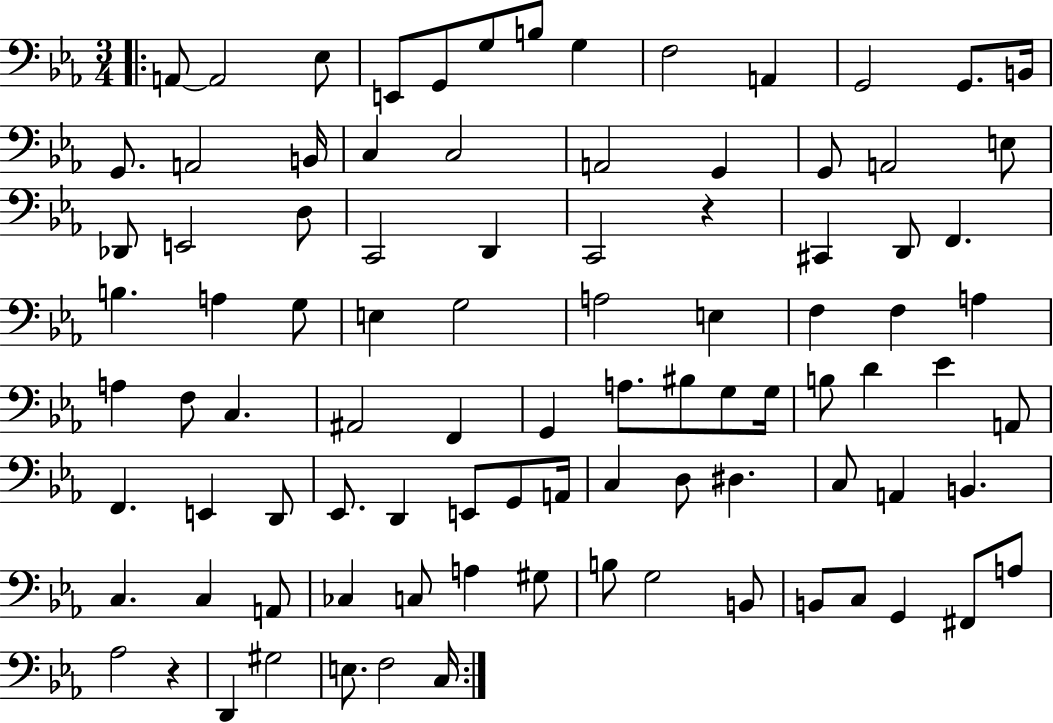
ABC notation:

X:1
T:
M:3/4
L:1/8
K:Eb clef=bass
|: =A,,- =A,,4 E, | =E,, G,, G, =B, G,2 | F,4 =A,,2 | G,,4 G,,3/2 =B,,/2 |
G,,3/2 =A,,4 =B,,/2 | C,2 C,4 | =A,,4 G,,2 | G,, =A,,4 =E, |
_D,, =E,,4 =D, | C,,4 D,,2 | C,,4 z2 | ^C,,2 D,, F,,3 |
=B,3 =A,2 G, | =E,2 G,4 | =A,4 =E,2 | F,2 F,2 =A,2 |
=A,2 F, C,3 | ^A,,4 F,,2 | G,,2 =A,3/2 ^B, G, G,/2 | =B, D2 E2 =A,, |
F,,3 =E,,2 D,, | E,,3/2 D,,2 =E,, G,, =A,,/2 | C,2 D, ^D,3 | C, =A,,2 =B,,3 |
C,3 C,2 =A,, | _C,2 =C, =A,2 ^G, | =B, G,4 =B,, | =B,, C, G,,2 ^F,, =A, |
A,4 z2 | D,,2 ^G,4 | =E,3/2 F,4 C,/2 :|